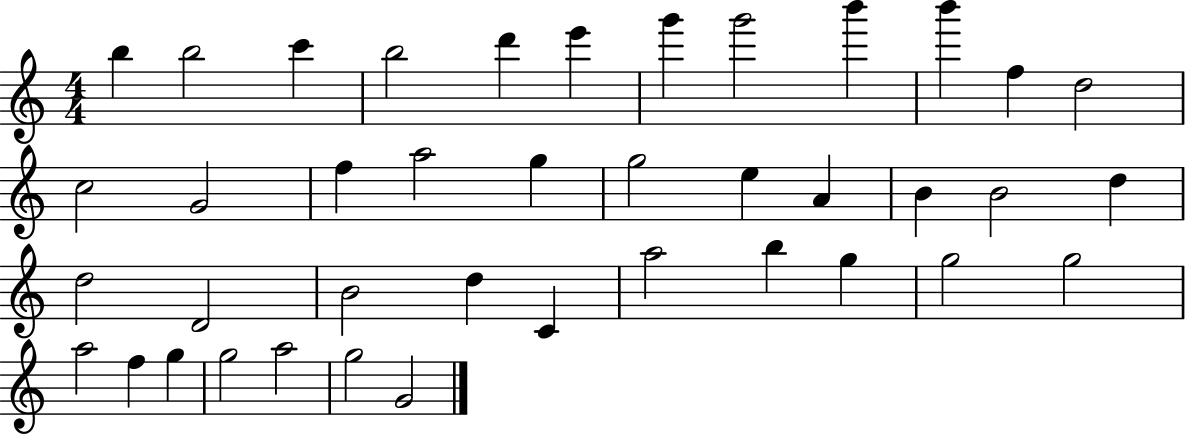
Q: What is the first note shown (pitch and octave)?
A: B5